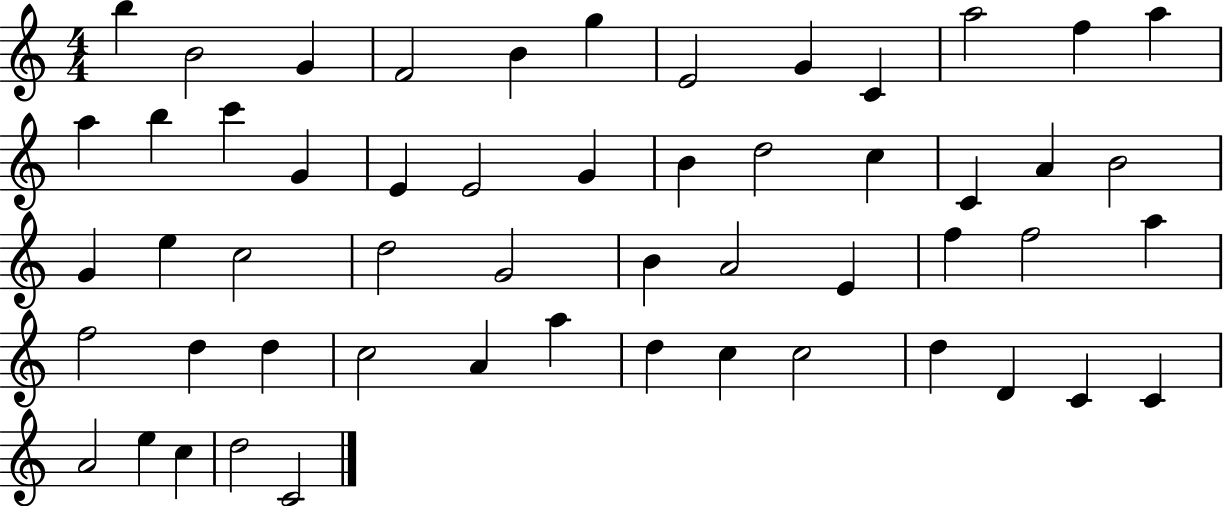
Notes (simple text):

B5/q B4/h G4/q F4/h B4/q G5/q E4/h G4/q C4/q A5/h F5/q A5/q A5/q B5/q C6/q G4/q E4/q E4/h G4/q B4/q D5/h C5/q C4/q A4/q B4/h G4/q E5/q C5/h D5/h G4/h B4/q A4/h E4/q F5/q F5/h A5/q F5/h D5/q D5/q C5/h A4/q A5/q D5/q C5/q C5/h D5/q D4/q C4/q C4/q A4/h E5/q C5/q D5/h C4/h